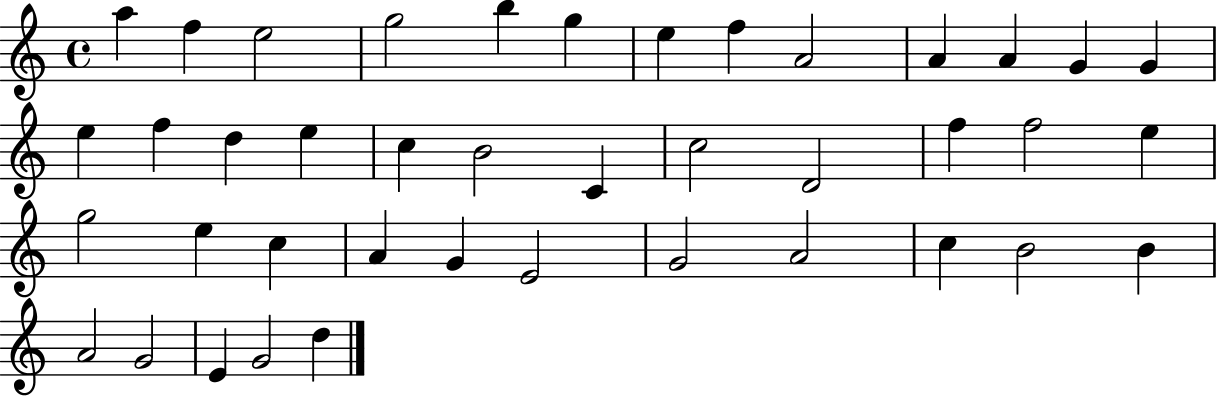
X:1
T:
M:C
L:1/8
K:C
a2 f2 e4 | g4 b2 g2 | e2 f2 A4 | A2 A2 G2 G2 |
e2 f2 d2 e2 | c2 B4 C2 | c4 D4 | f2 f4 e2 |
g4 e2 c2 | A2 G2 E4 | G4 A4 | c2 B4 B2 |
A4 G4 | E2 G4 d2 |]